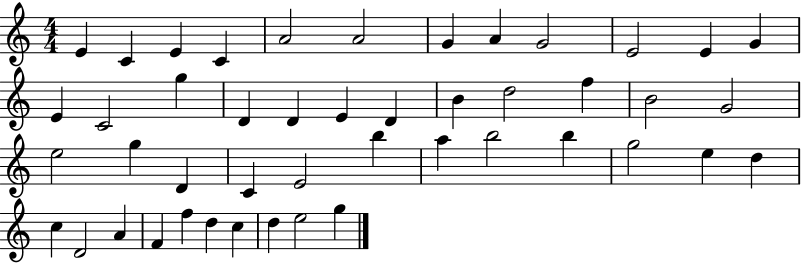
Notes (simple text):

E4/q C4/q E4/q C4/q A4/h A4/h G4/q A4/q G4/h E4/h E4/q G4/q E4/q C4/h G5/q D4/q D4/q E4/q D4/q B4/q D5/h F5/q B4/h G4/h E5/h G5/q D4/q C4/q E4/h B5/q A5/q B5/h B5/q G5/h E5/q D5/q C5/q D4/h A4/q F4/q F5/q D5/q C5/q D5/q E5/h G5/q